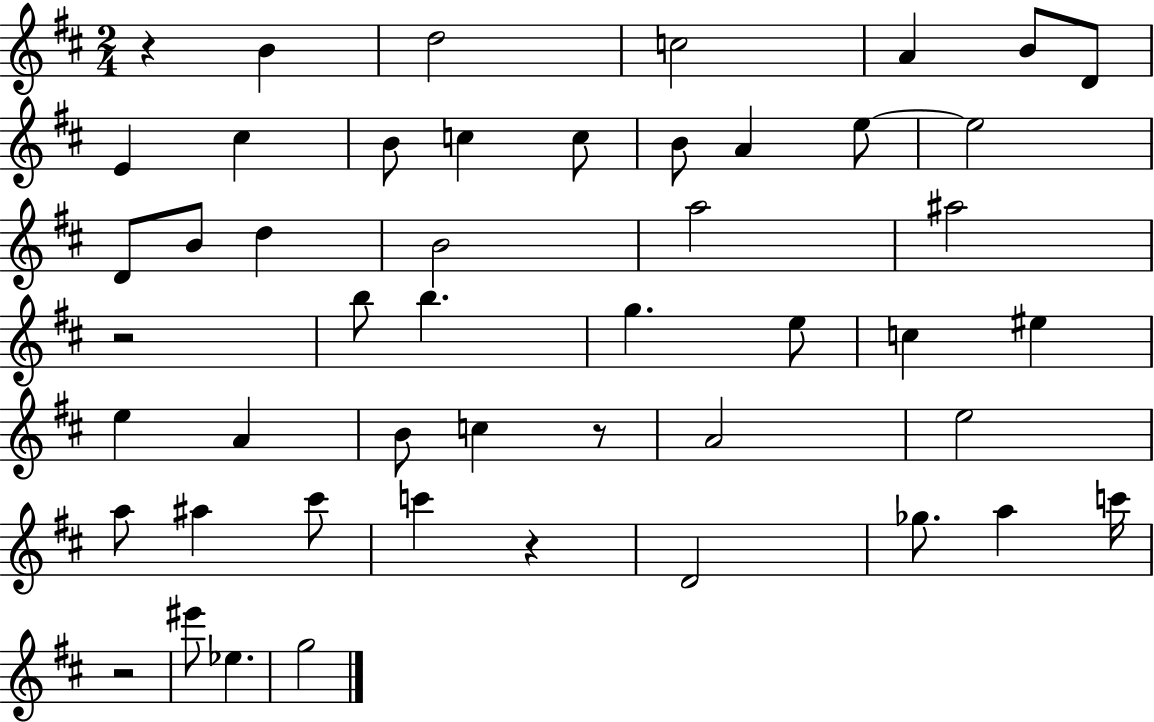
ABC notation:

X:1
T:
M:2/4
L:1/8
K:D
z2 B2 | d4 | =c4 | A2 B D |
E2 c2 | B =c2 =c | B A2 e- | e4 |
D B d2 | B4 | a4 | ^a4 |
z4 | b b3 | g3 e | =c2 ^e2 |
e2 A2 | B =c2 z | A4 | e4 |
a ^a2 c' | =c'2 z2 | D4 | _g3/2 a2 =c'/2 |
z4 | ^e' _e3 | g4 |]